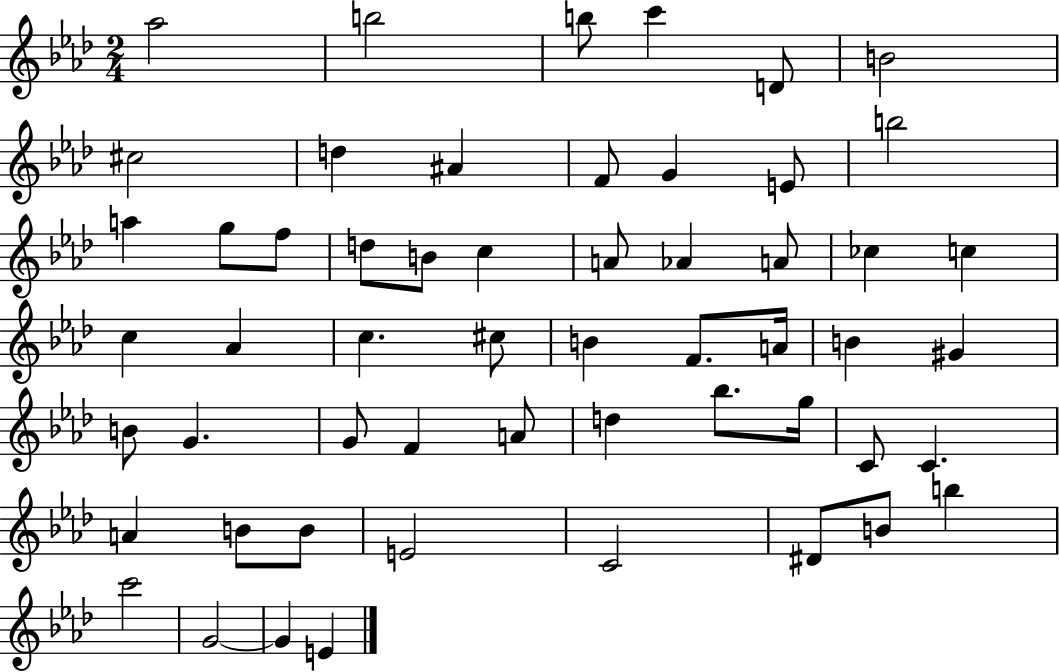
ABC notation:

X:1
T:
M:2/4
L:1/8
K:Ab
a4 | =b4 | =b c'2 =D | =B4 |
^c4 | =d2 ^A2 | F G2 =E | =b4 |
=a2 g f | =d =B c2 | =A _A2 =A | _c2 =c2 |
c2 A2 | c3 ^c | =B2 F3/2 =A/2 | =B2 ^G2 |
=B G3 | G F2 =A | =d2 b3/2 g/2 | C C3 |
=A2 =B =B | =E4 | C4 | ^D =B =b2 |
c'4 | G4- | G2 =E2 |]